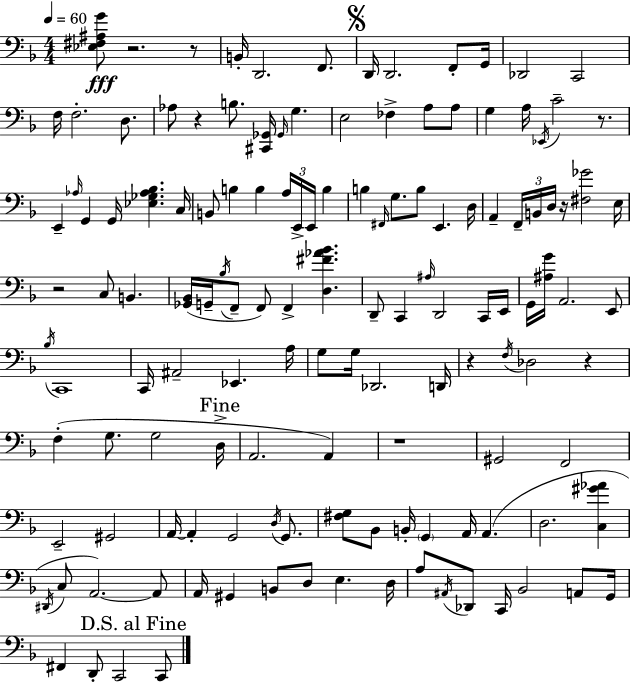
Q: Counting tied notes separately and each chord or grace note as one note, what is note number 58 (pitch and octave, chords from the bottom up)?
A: F2